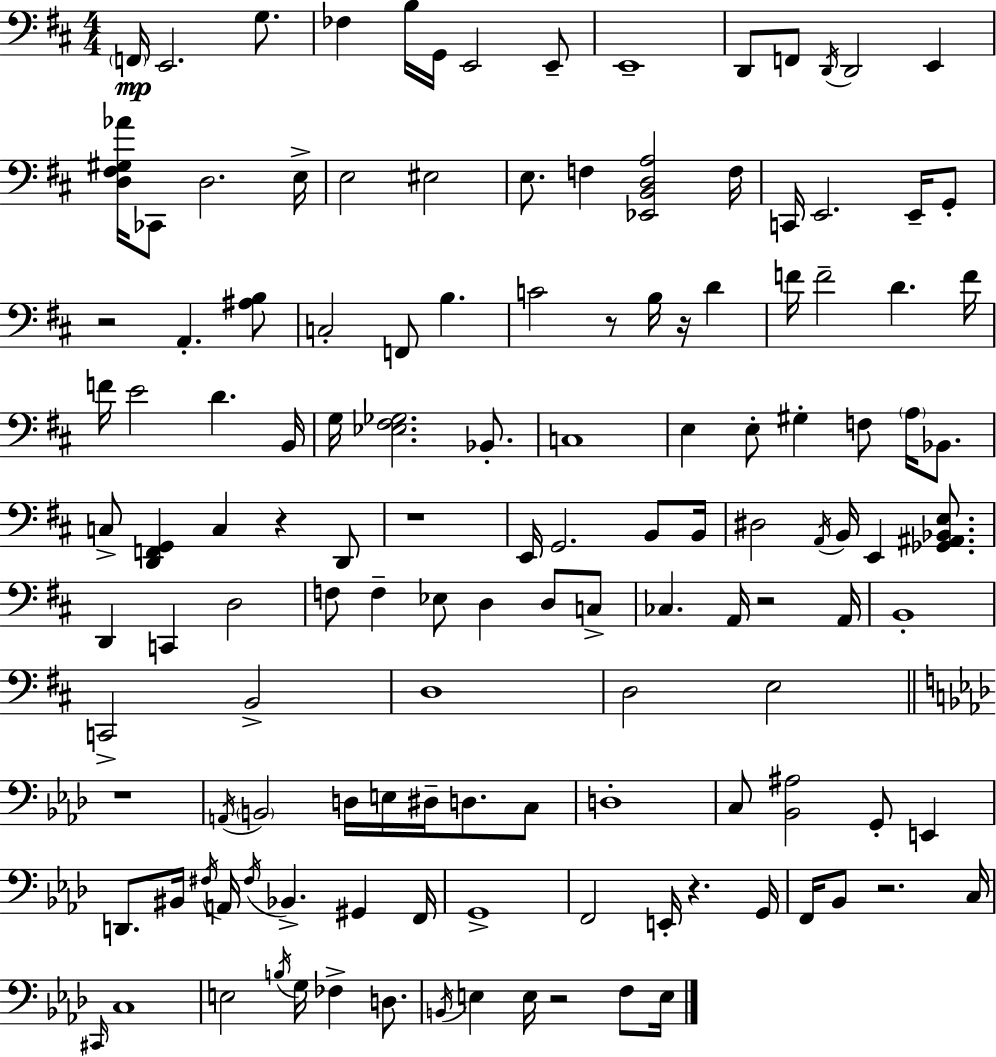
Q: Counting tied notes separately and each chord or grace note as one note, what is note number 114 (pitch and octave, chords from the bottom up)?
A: C3